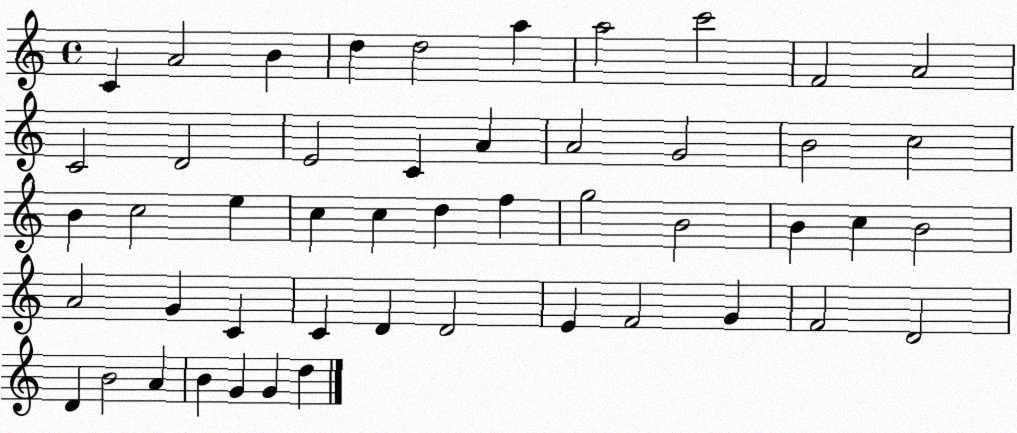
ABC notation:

X:1
T:
M:C
L:1/8
K:C
C2 A4 B2 | d2 d4 a2 | a4 c'4 | F4 A4 |
C4 D4 | E4 C2 A2 | A4 G4 | B4 c4 |
B2 c4 e2 | c2 c2 d2 f2 | g4 B4 | B2 c2 B4 |
A4 G2 C2 | C2 D2 D4 | E2 F4 G2 | F4 D4 |
D2 B4 A2 | B2 G2 G2 d2 |]